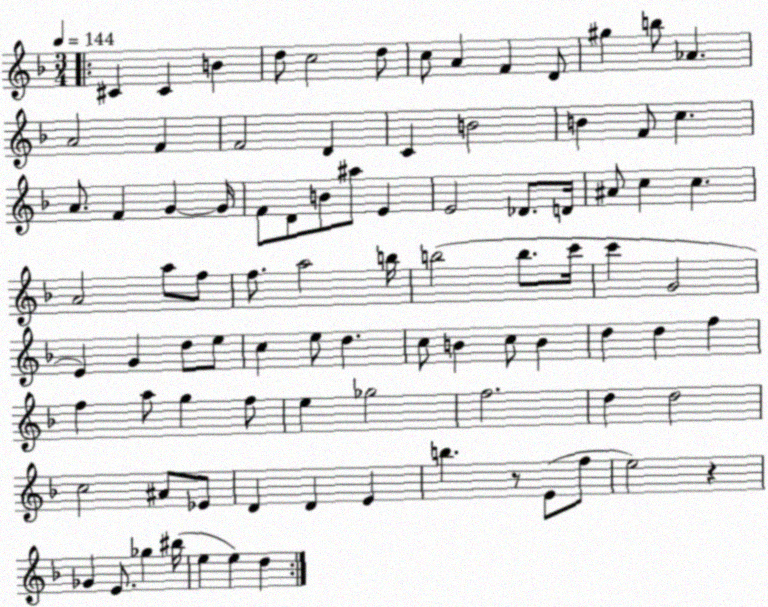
X:1
T:
M:3/4
L:1/8
Q:1/4=144
K:F
|: ^C2 ^C2 =B2 | d c4 d | c A2 F2 D | ^g2 =b _A3 |
A4 F2 | F4 D2 | C2 =B4 | =B2 F c3 |
A3/2 F2 G2- G/2 | F D =B ^a E2 | E4 _D3/2 =D/2 | ^A c2 c3 |
A4 a f | f3/2 a4 =b/2 | (=b4 =b3/2 c'/2 | c'2 G4 |
E2) G2 d e | c2 e d3 | c =B2 c =B2 | d2 d2 f2 |
f2 a g2 f | e2 _g4 | f6 | d2 d4 |
c4 ^A _E | D2 D2 E2 | =b3 z (E f | e4) z2 |
_G2 E3/2 _g2 (^b/2 | e2 e2) d2 :|